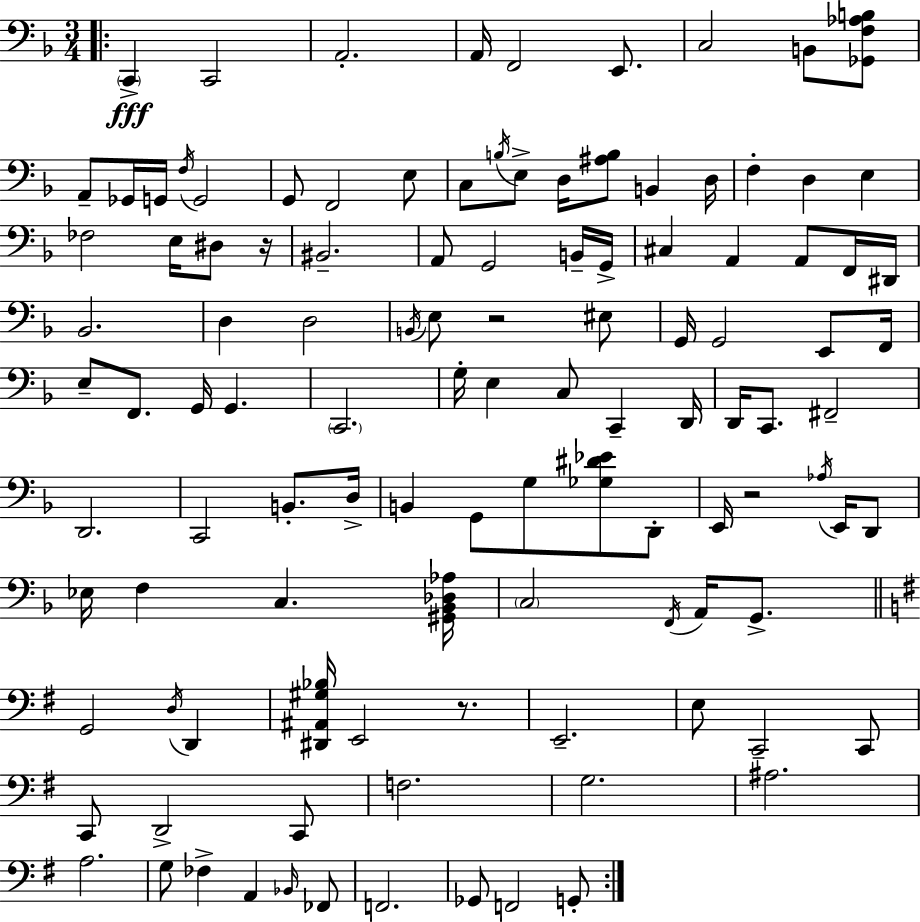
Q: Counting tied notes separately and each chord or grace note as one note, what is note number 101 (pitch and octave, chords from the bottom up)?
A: G3